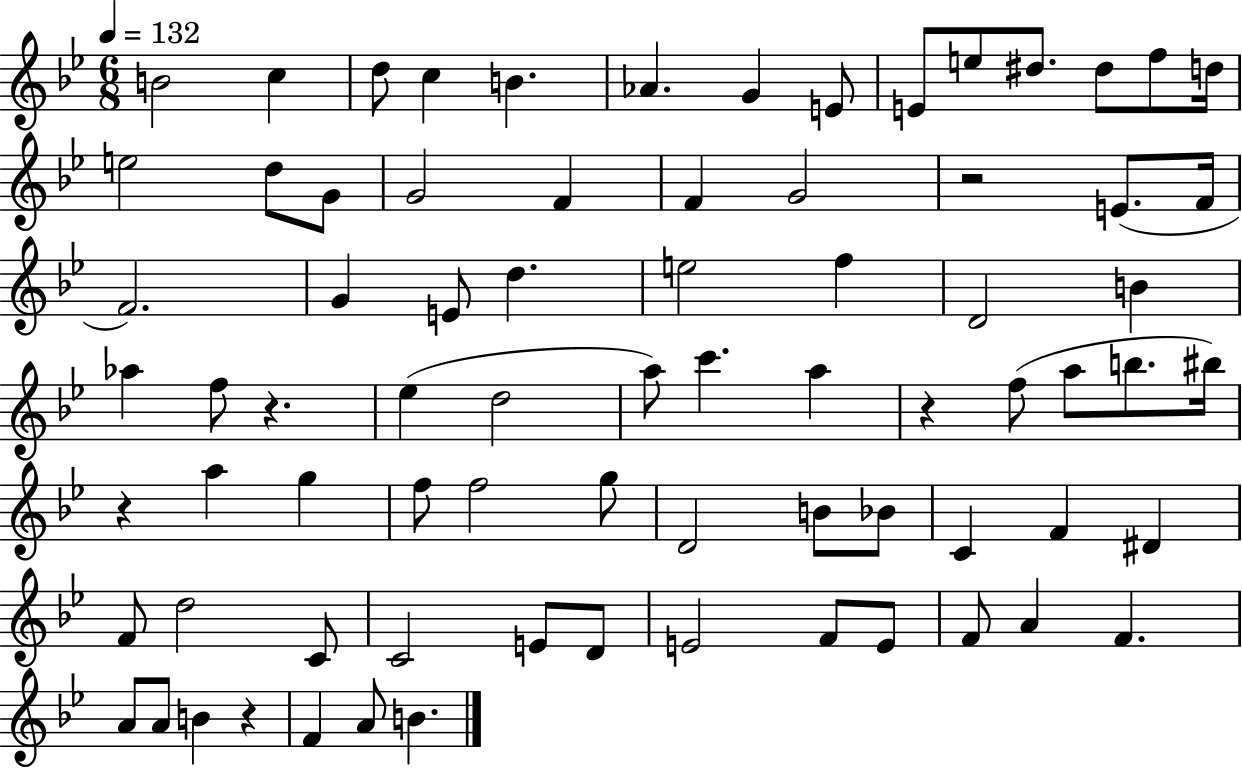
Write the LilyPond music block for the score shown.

{
  \clef treble
  \numericTimeSignature
  \time 6/8
  \key bes \major
  \tempo 4 = 132
  b'2 c''4 | d''8 c''4 b'4. | aes'4. g'4 e'8 | e'8 e''8 dis''8. dis''8 f''8 d''16 | \break e''2 d''8 g'8 | g'2 f'4 | f'4 g'2 | r2 e'8.( f'16 | \break f'2.) | g'4 e'8 d''4. | e''2 f''4 | d'2 b'4 | \break aes''4 f''8 r4. | ees''4( d''2 | a''8) c'''4. a''4 | r4 f''8( a''8 b''8. bis''16) | \break r4 a''4 g''4 | f''8 f''2 g''8 | d'2 b'8 bes'8 | c'4 f'4 dis'4 | \break f'8 d''2 c'8 | c'2 e'8 d'8 | e'2 f'8 e'8 | f'8 a'4 f'4. | \break a'8 a'8 b'4 r4 | f'4 a'8 b'4. | \bar "|."
}